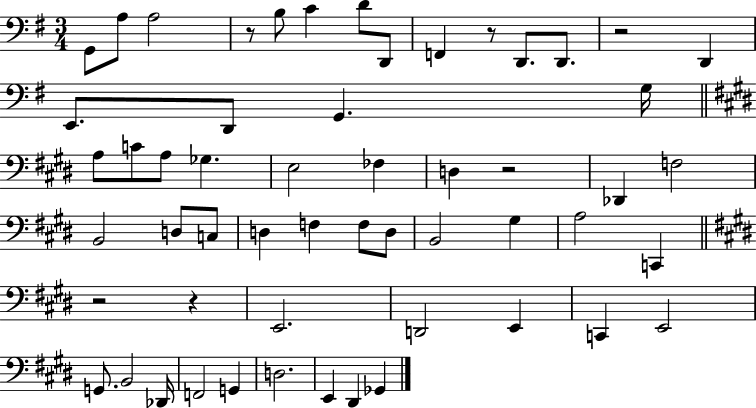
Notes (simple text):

G2/e A3/e A3/h R/e B3/e C4/q D4/e D2/e F2/q R/e D2/e. D2/e. R/h D2/q E2/e. D2/e G2/q. G3/s A3/e C4/e A3/e Gb3/q. E3/h Fb3/q D3/q R/h Db2/q F3/h B2/h D3/e C3/e D3/q F3/q F3/e D3/e B2/h G#3/q A3/h C2/q R/h R/q E2/h. D2/h E2/q C2/q E2/h G2/e. B2/h Db2/s F2/h G2/q D3/h. E2/q D#2/q Gb2/q